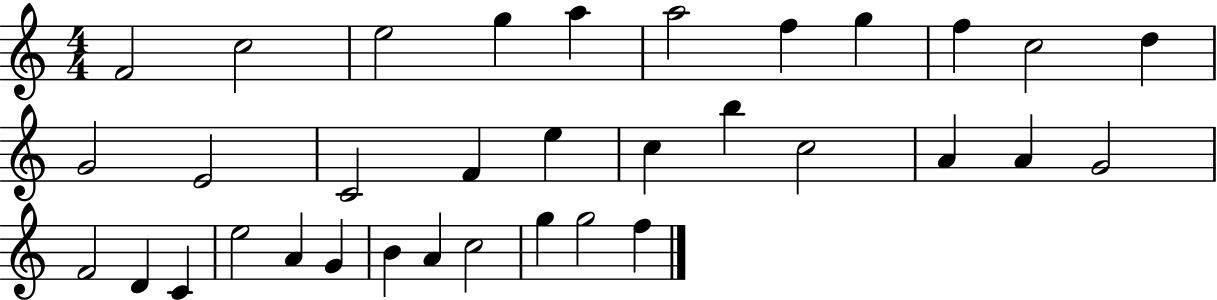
X:1
T:
M:4/4
L:1/8
K:C
F4 c4 | e4 g2 a2 | a4 f2 g2 | f2 c4 d2 |
G4 E4 | C4 F2 e2 | c2 b2 c4 | A2 A2 G4 |
F4 D2 C2 | e4 A2 G2 | B2 A2 c4 | g2 g4 f2 |]